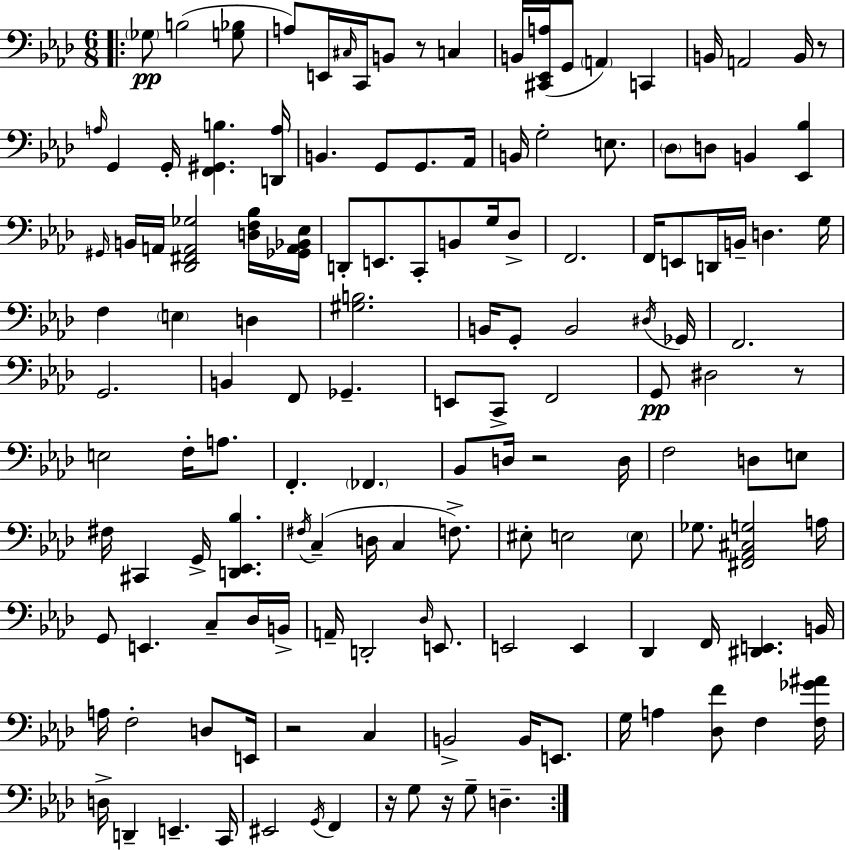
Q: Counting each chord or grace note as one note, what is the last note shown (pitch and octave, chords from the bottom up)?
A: D3